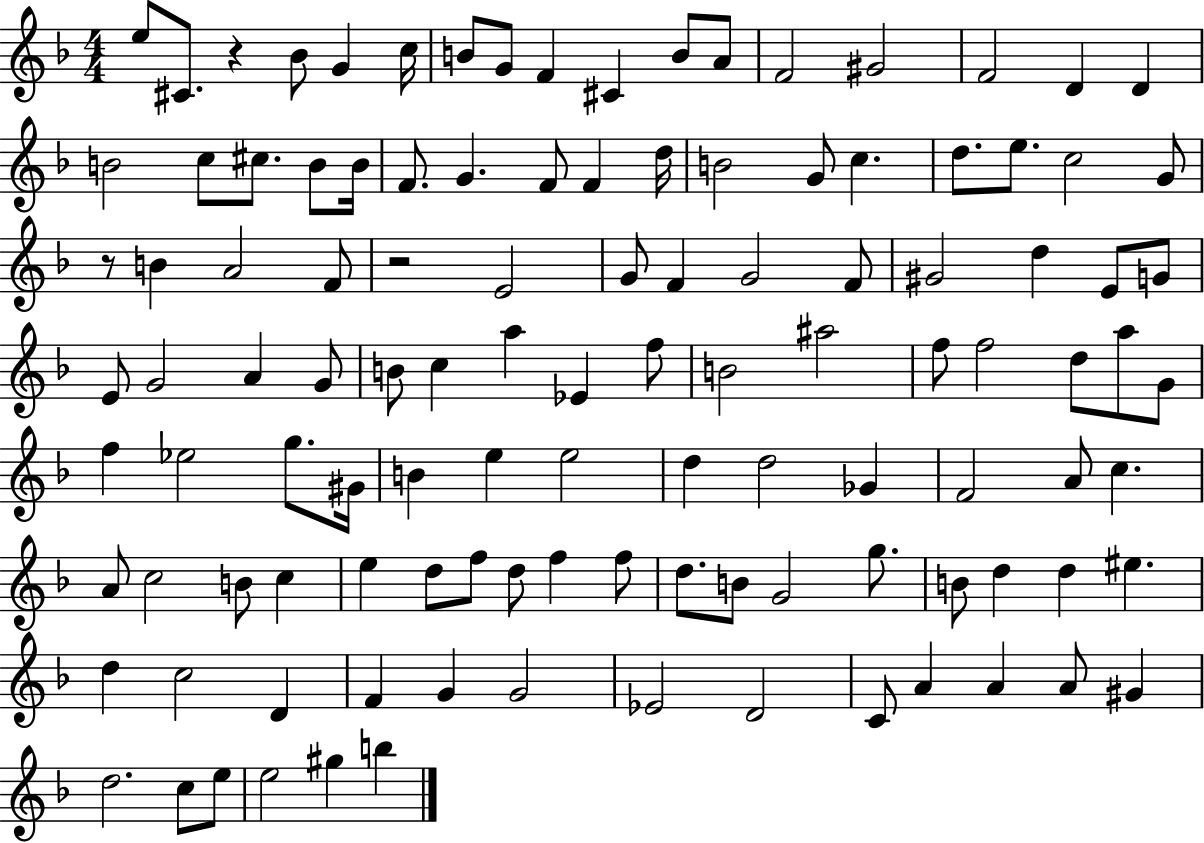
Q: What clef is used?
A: treble